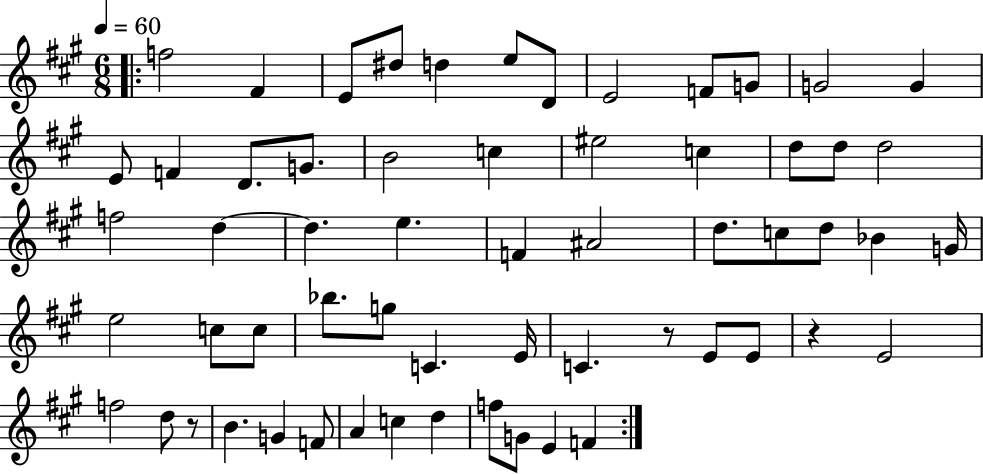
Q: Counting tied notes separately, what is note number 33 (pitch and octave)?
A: Bb4